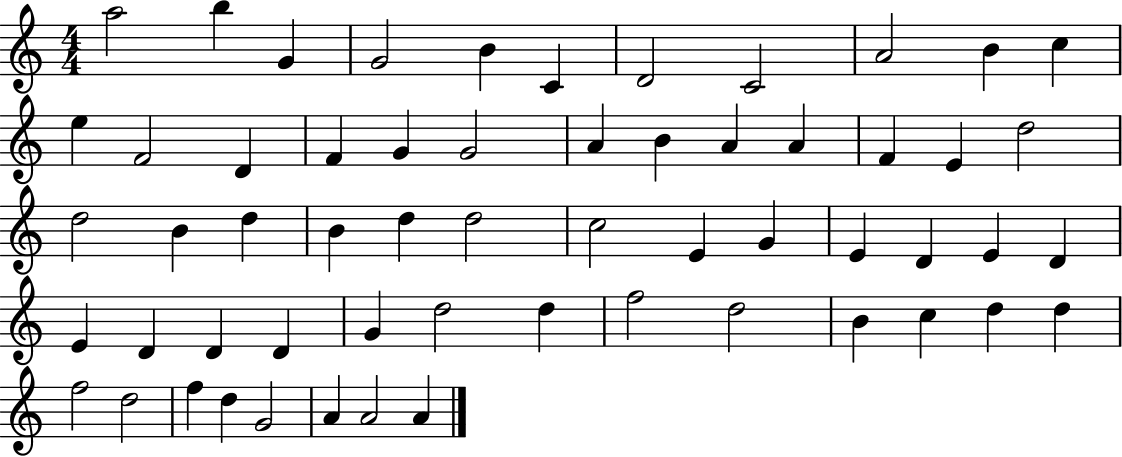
{
  \clef treble
  \numericTimeSignature
  \time 4/4
  \key c \major
  a''2 b''4 g'4 | g'2 b'4 c'4 | d'2 c'2 | a'2 b'4 c''4 | \break e''4 f'2 d'4 | f'4 g'4 g'2 | a'4 b'4 a'4 a'4 | f'4 e'4 d''2 | \break d''2 b'4 d''4 | b'4 d''4 d''2 | c''2 e'4 g'4 | e'4 d'4 e'4 d'4 | \break e'4 d'4 d'4 d'4 | g'4 d''2 d''4 | f''2 d''2 | b'4 c''4 d''4 d''4 | \break f''2 d''2 | f''4 d''4 g'2 | a'4 a'2 a'4 | \bar "|."
}